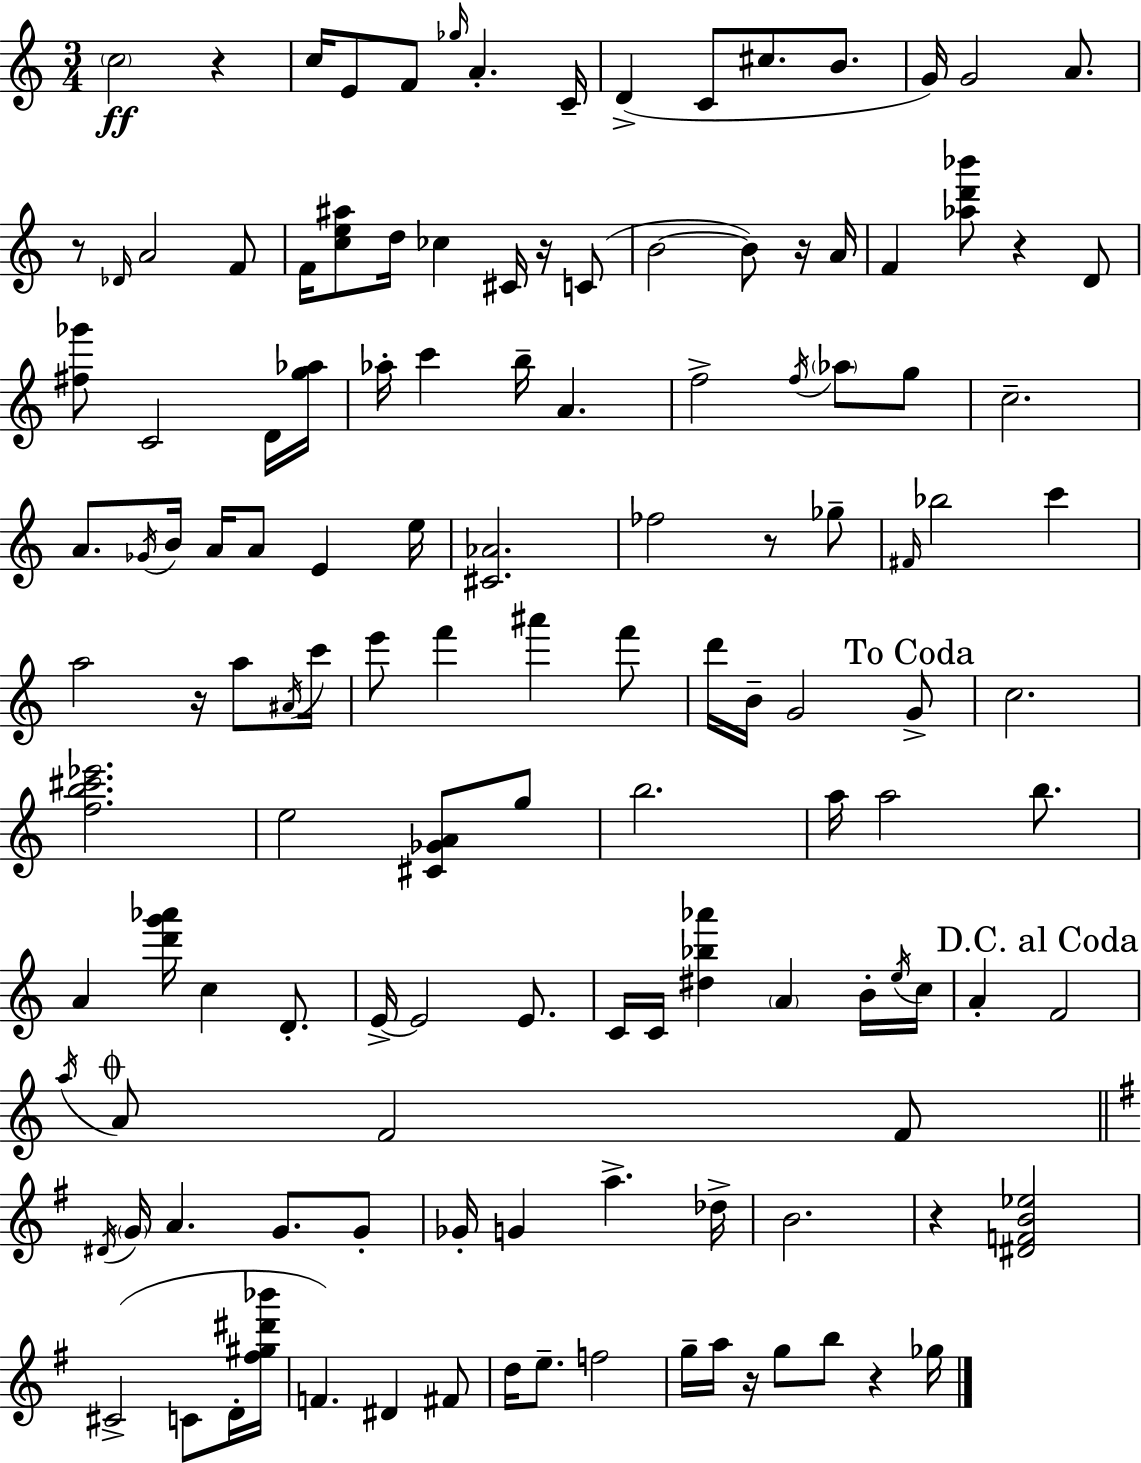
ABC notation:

X:1
T:
M:3/4
L:1/8
K:Am
!ff!c4 z2 | c/2 E F {_g/2} .A3 !tenuto!C/2 | (!accent!D2 C ^c3/2 B3/2 | G/2) G4 A3/2 |
z {_D/2} A4 F | F/2 [ce^a] d/2 _c2 ^C/2 z/2 (=C | B4- B) z/2 A/2 | F2 [_ad'_b'] z2 D |
[^f_g'] C4 D/2 [=g_a]/2 | ._a/2 c'2 !tenuto!b/2 =A3 | !accent!f4 {/f/2} _a g | !tenuto!c6 |
A3/2 {/_G/2} B/2 A/2 A E2 e/2 | [^C_A]6 | _f4 z !tenuto!_g | {^F/2} _b4 c'2 |
a4 z/2 a {/^A/2} c'/2 | e' f'2 ^a'2 f' | d'/2 !tenuto!B/2 G4 !accent!G "^To Coda"| c6 |
[fb^c'_e']6 | e4 [^C_GA] =g | b6 | a/2 a4 b3/2 |
A2 [d'g'_a']/2 c2 .D3/2 | !accent!E/2- E4 E3/2 | C/2 C/2 [^d_b_a']2 =A2 .=B/2 {/e/2} c/2 | .A2 F4 "^D.C. al Coda"|
{/a/2} !coda!A F4 F ||
K:G
{/^D/2} G/2 A3 G3/2 .G | ._G/2 =G2 !accent!a3 !accent!_d/2 | B6 | z2 [^D=FB_e]4 |
(!accent!^C4 =C .D/2 [f^g^d'_b']/2 | =F3) ^D2 ^F | d/2 !tenuto!e3/2 =f4 | !tenuto!g/2 a/2 z/2 g b z2 _g/2 |]